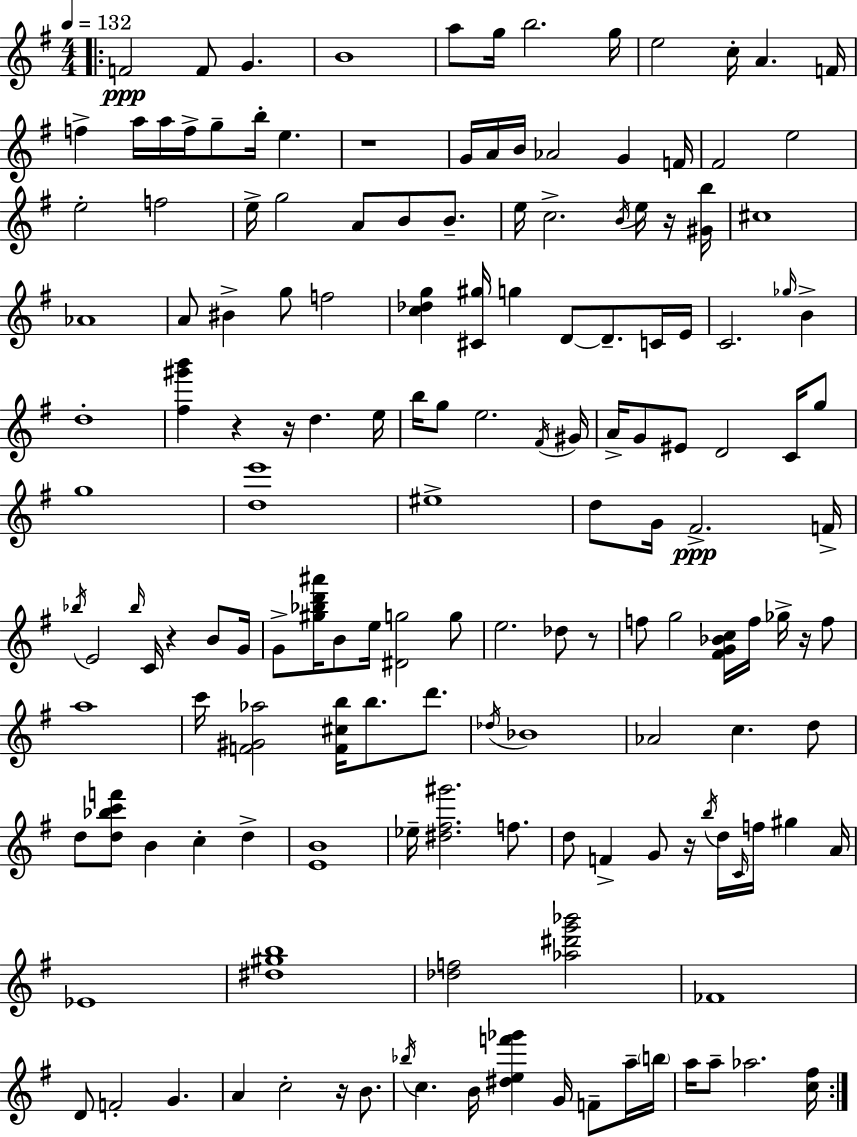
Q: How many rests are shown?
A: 9